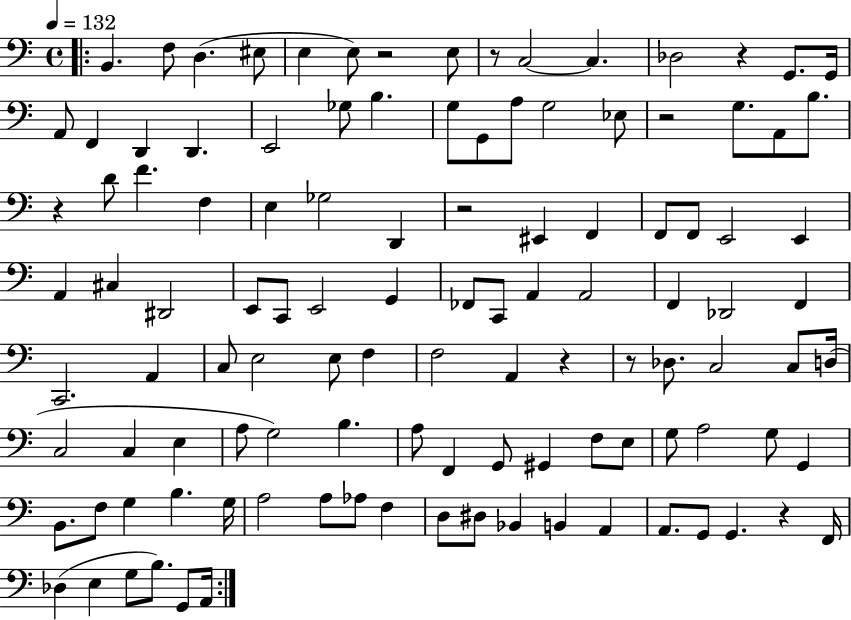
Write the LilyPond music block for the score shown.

{
  \clef bass
  \time 4/4
  \defaultTimeSignature
  \key c \major
  \tempo 4 = 132
  \repeat volta 2 { \bar ".|:" b,4. f8 d4.( eis8 | e4 e8) r2 e8 | r8 c2~ c4. | des2 r4 g,8. g,16 | \break a,8 f,4 d,4 d,4. | e,2 ges8 b4. | g8 g,8 a8 g2 ees8 | r2 g8. a,8 b8. | \break r4 d'8 f'4. f4 | e4 ges2 d,4 | r2 eis,4 f,4 | f,8 f,8 e,2 e,4 | \break a,4 cis4 dis,2 | e,8 c,8 e,2 g,4 | fes,8 c,8 a,4 a,2 | f,4 des,2 f,4 | \break c,2. a,4 | c8 e2 e8 f4 | f2 a,4 r4 | r8 des8. c2 c8 d16( | \break c2 c4 e4 | a8 g2) b4. | a8 f,4 g,8 gis,4 f8 e8 | g8 a2 g8 g,4 | \break b,8. f8 g4 b4. g16 | a2 a8 aes8 f4 | d8 dis8 bes,4 b,4 a,4 | a,8. g,8 g,4. r4 f,16 | \break des4( e4 g8 b8.) g,8 a,16 | }
}